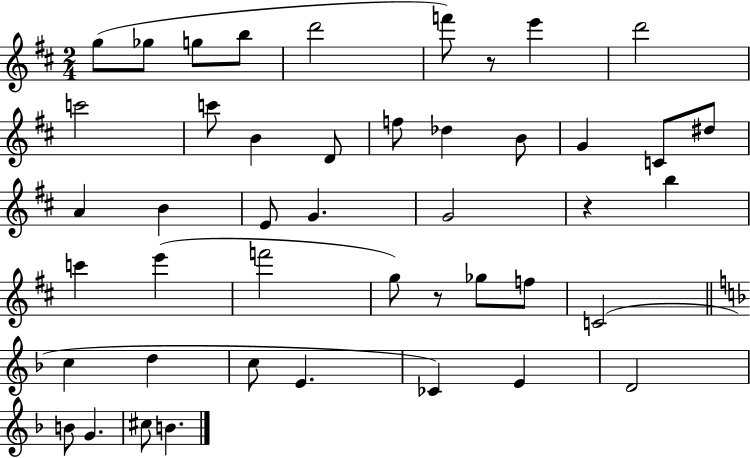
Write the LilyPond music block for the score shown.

{
  \clef treble
  \numericTimeSignature
  \time 2/4
  \key d \major
  g''8( ges''8 g''8 b''8 | d'''2 | f'''8) r8 e'''4 | d'''2 | \break c'''2 | c'''8 b'4 d'8 | f''8 des''4 b'8 | g'4 c'8 dis''8 | \break a'4 b'4 | e'8 g'4. | g'2 | r4 b''4 | \break c'''4 e'''4( | f'''2 | g''8) r8 ges''8 f''8 | c'2( | \break \bar "||" \break \key d \minor c''4 d''4 | c''8 e'4. | ces'4) e'4 | d'2 | \break b'8 g'4. | cis''8 b'4. | \bar "|."
}